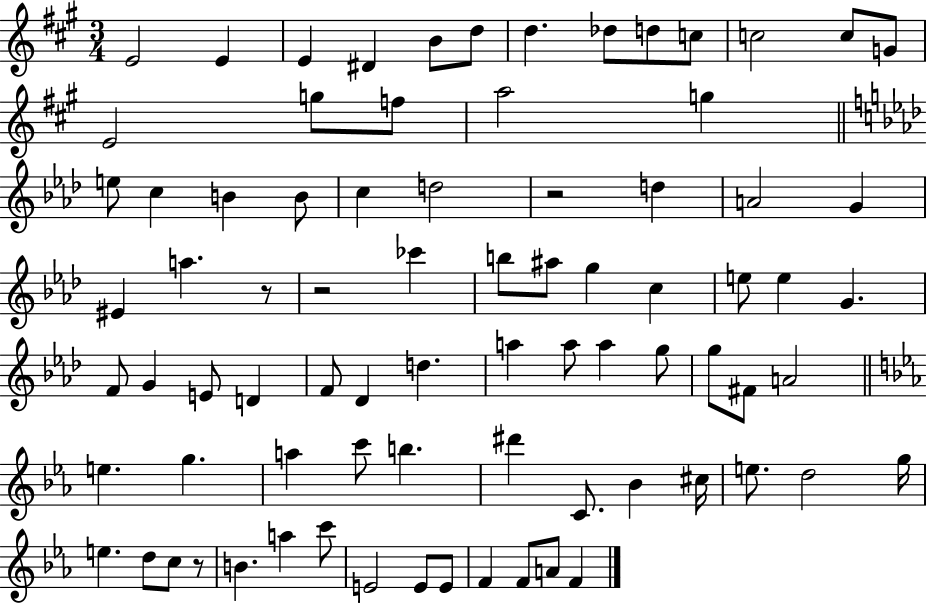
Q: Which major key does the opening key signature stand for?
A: A major